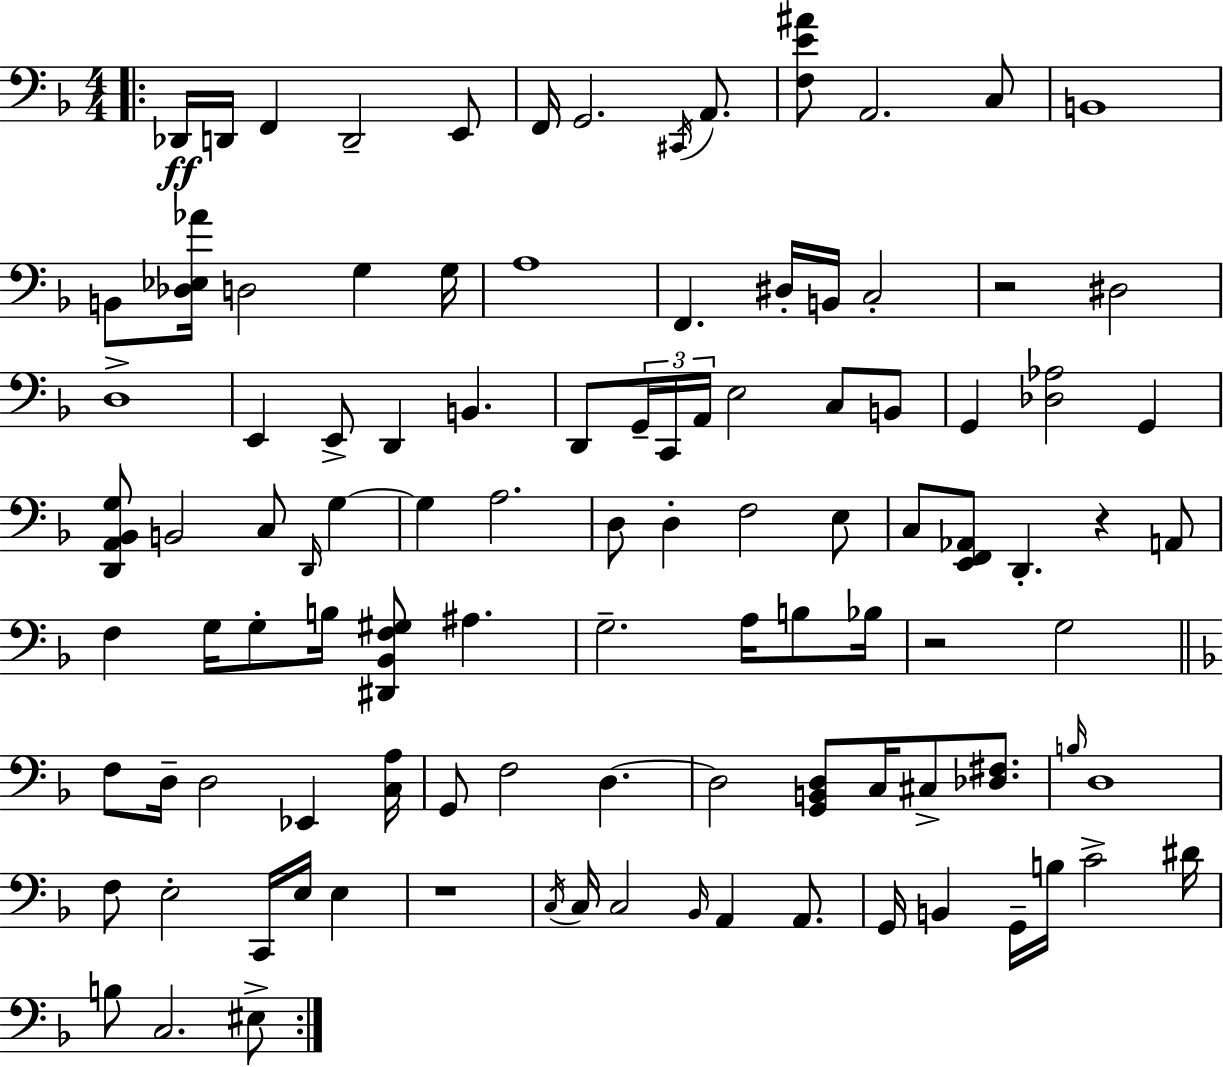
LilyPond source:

{
  \clef bass
  \numericTimeSignature
  \time 4/4
  \key f \major
  \repeat volta 2 { \bar ".|:" des,16\ff d,16 f,4 d,2-- e,8 | f,16 g,2. \acciaccatura { cis,16 } a,8. | <f e' ais'>8 a,2. c8 | b,1 | \break b,8 <des ees aes'>16 d2 g4 g16 | a1 | f,4. dis16-. b,16 c2-. | r2 dis2 | \break d1-> | e,4 e,8-> d,4 b,4. | d,8 \tuplet 3/2 { g,16-- c,16 a,16 } e2 c8 b,8 | g,4 <des aes>2 g,4 | \break <d, a, bes, g>8 b,2 c8 \grace { d,16 } g4~ | g4 a2. | d8 d4-. f2 e8 | c8 <e, f, aes,>8 d,4.-. r4 a,8 | \break f4 g16 g8-. b16 <dis, bes, f gis>8 ais4. | g2.-- a16 b8 bes16 | r2 g2 | \bar "||" \break \key f \major f8 d16-- d2 ees,4 <c a>16 | g,8 f2 d4.~ | d2 <g, b, d>8 c16 cis8-> <des fis>8. | \grace { b16 } d1 | \break f8 e2-. c,16 e16 e4 | r1 | \acciaccatura { c16 } c16 c2 \grace { bes,16 } a,4 a,8. | g,16 b,4 g,16-- b16 c'2-> dis'16 | \break b8 c2. eis8-> | }
}